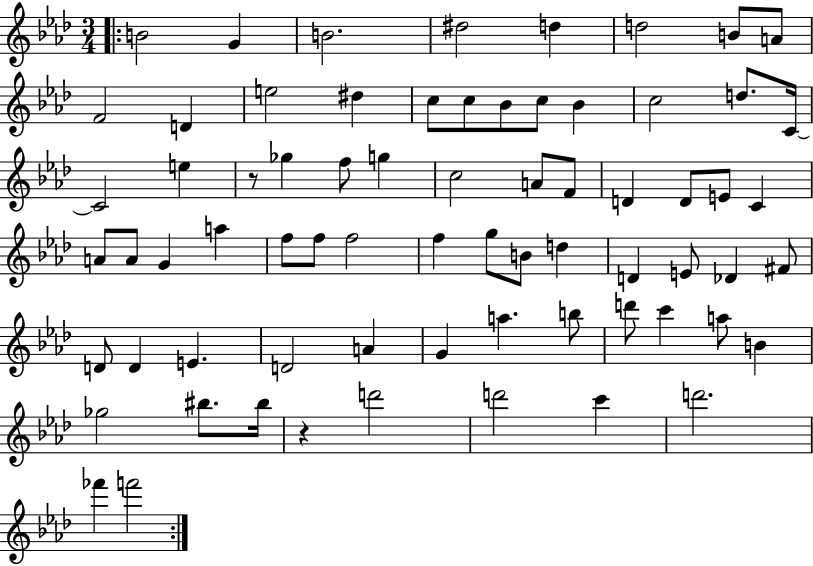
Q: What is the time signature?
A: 3/4